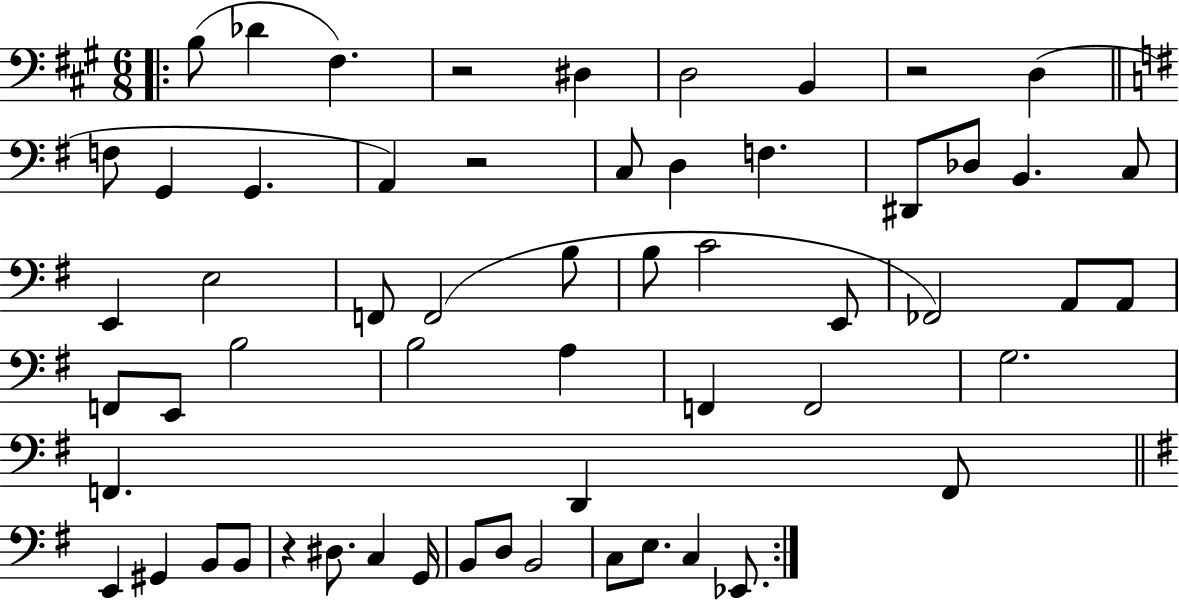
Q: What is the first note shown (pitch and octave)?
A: B3